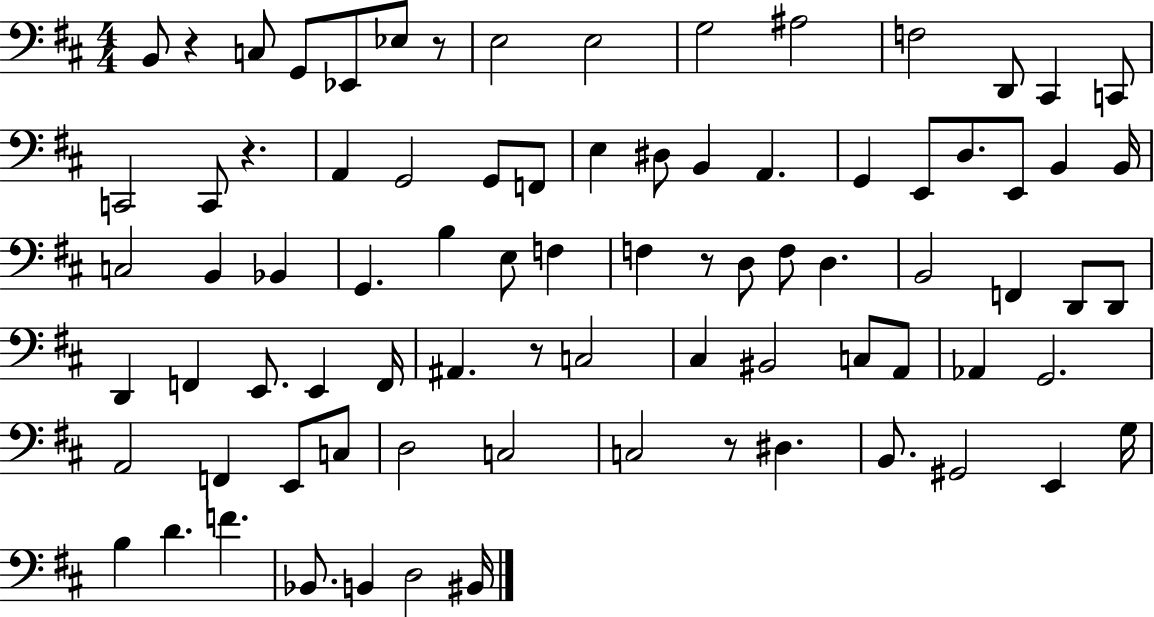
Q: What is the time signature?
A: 4/4